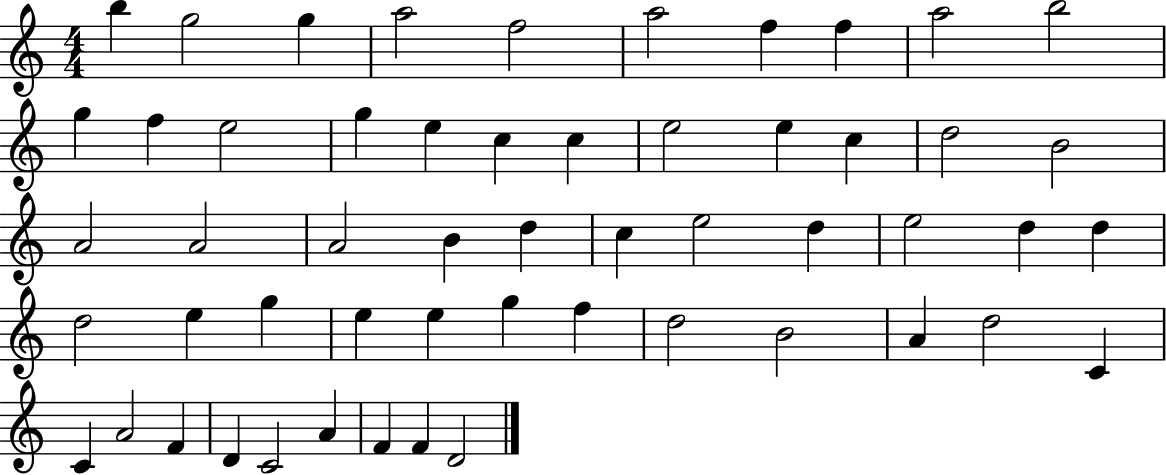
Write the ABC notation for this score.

X:1
T:
M:4/4
L:1/8
K:C
b2 g4 g2 | a4 f4 | a4 f2 f2 | a4 b4 |
g2 f2 e4 | g2 e2 c2 c2 | e4 e2 c2 | d4 B4 |
A4 A4 | A4 B2 d2 | c2 e4 d2 | e4 d2 d2 |
d4 e2 g2 | e2 e2 g2 f2 | d4 B4 | A2 d4 C2 |
C2 A4 F2 | D2 C4 A2 | F2 F2 D4 |]